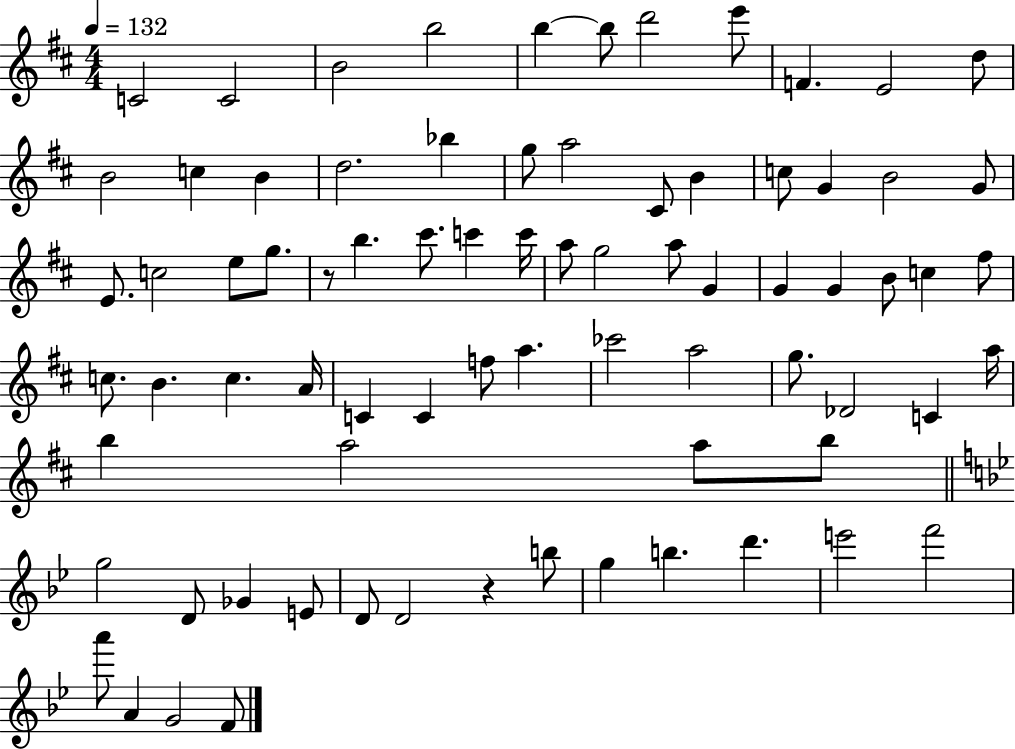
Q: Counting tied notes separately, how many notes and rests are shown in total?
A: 77